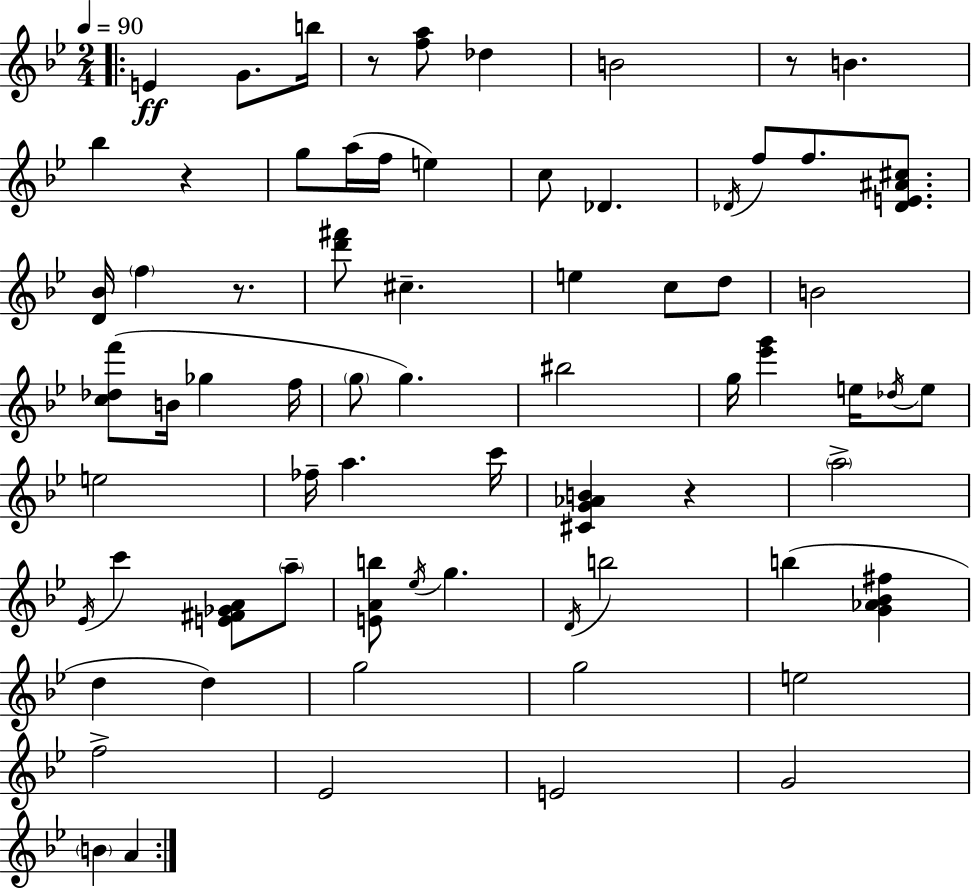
{
  \clef treble
  \numericTimeSignature
  \time 2/4
  \key bes \major
  \tempo 4 = 90
  \repeat volta 2 { \bar ".|:" e'4\ff g'8. b''16 | r8 <f'' a''>8 des''4 | b'2 | r8 b'4. | \break bes''4 r4 | g''8 a''16( f''16 e''4) | c''8 des'4. | \acciaccatura { des'16 } f''8 f''8. <des' e' ais' cis''>8. | \break <d' bes'>16 \parenthesize f''4 r8. | <d''' fis'''>8 cis''4.-- | e''4 c''8 d''8 | b'2 | \break <c'' des'' f'''>8( b'16 ges''4 f''16 | \parenthesize g''8 g''4.) | bis''2 | g''16 <ees''' g'''>4 e''16 \acciaccatura { des''16 } e''8 | \break e''2 | fes''16-- a''4. c'''16 | <cis' g' aes' b'>4 r4 | \parenthesize a''2-> | \break \acciaccatura { ees'16 } c'''4 <e' fis' ges' a'>8 \parenthesize a''8-- | <e' a' b''>8 \acciaccatura { ees''16 } g''4. | \acciaccatura { d'16 } b''2 | b''4( <g' aes' bes' fis''>4 | \break d''4 d''4) | g''2 | g''2 | e''2 | \break f''2-> | ees'2 | e'2 | g'2 | \break \parenthesize b'4 a'4 | }
}